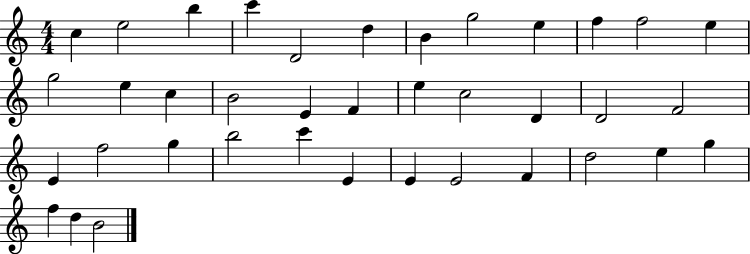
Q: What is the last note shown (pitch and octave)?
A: B4